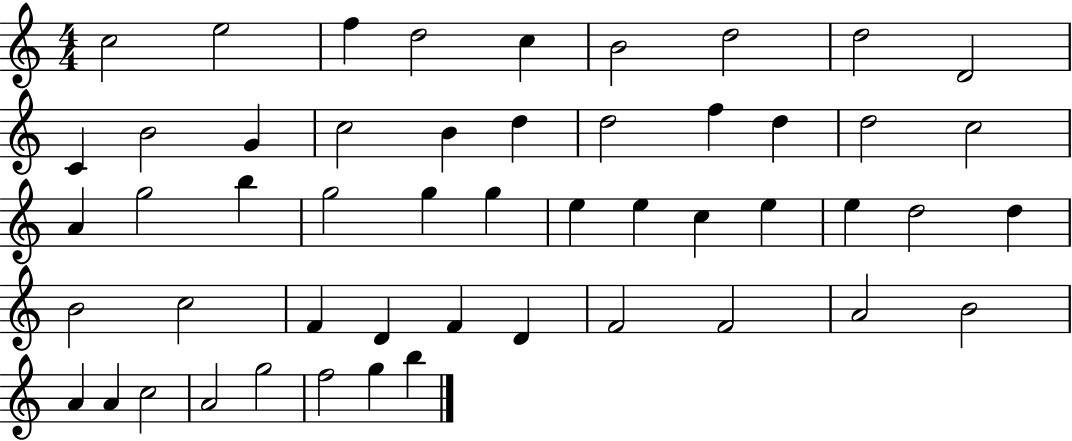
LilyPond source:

{
  \clef treble
  \numericTimeSignature
  \time 4/4
  \key c \major
  c''2 e''2 | f''4 d''2 c''4 | b'2 d''2 | d''2 d'2 | \break c'4 b'2 g'4 | c''2 b'4 d''4 | d''2 f''4 d''4 | d''2 c''2 | \break a'4 g''2 b''4 | g''2 g''4 g''4 | e''4 e''4 c''4 e''4 | e''4 d''2 d''4 | \break b'2 c''2 | f'4 d'4 f'4 d'4 | f'2 f'2 | a'2 b'2 | \break a'4 a'4 c''2 | a'2 g''2 | f''2 g''4 b''4 | \bar "|."
}